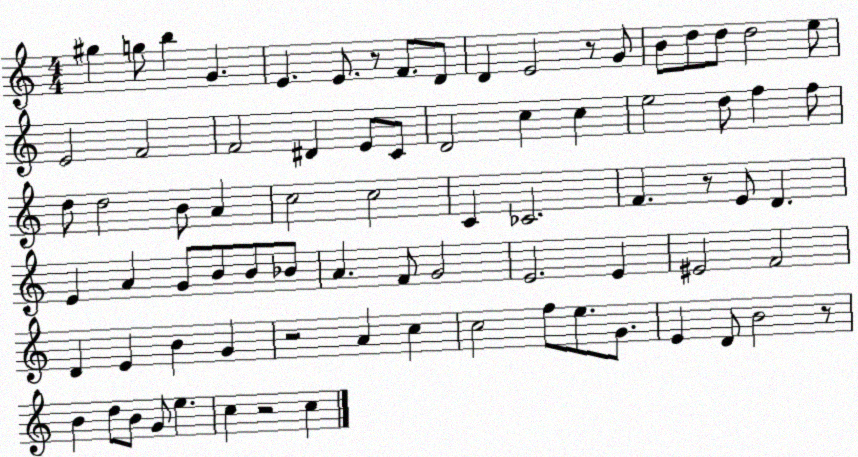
X:1
T:
M:4/4
L:1/8
K:C
^g2 =g b2 =G3 | E3 E3/2 z F3/2 D | D2 E4 z G | B d d d4 e |
E4 F4 | F4 ^D2 E C | D4 c2 c2 | e4 d f2 f |
d d4 B A2 | c4 c4 | C2 _C6 | F3 z E D3 |
E2 A2 G B B _B | A3 F G4 | E6 E2 | ^E4 F4 |
D2 E2 B2 G2 | z4 A2 c2 | c4 f e3/2 G3/2 | E2 D B4 z |
B2 d B G e3 | c2 z4 c2 |]